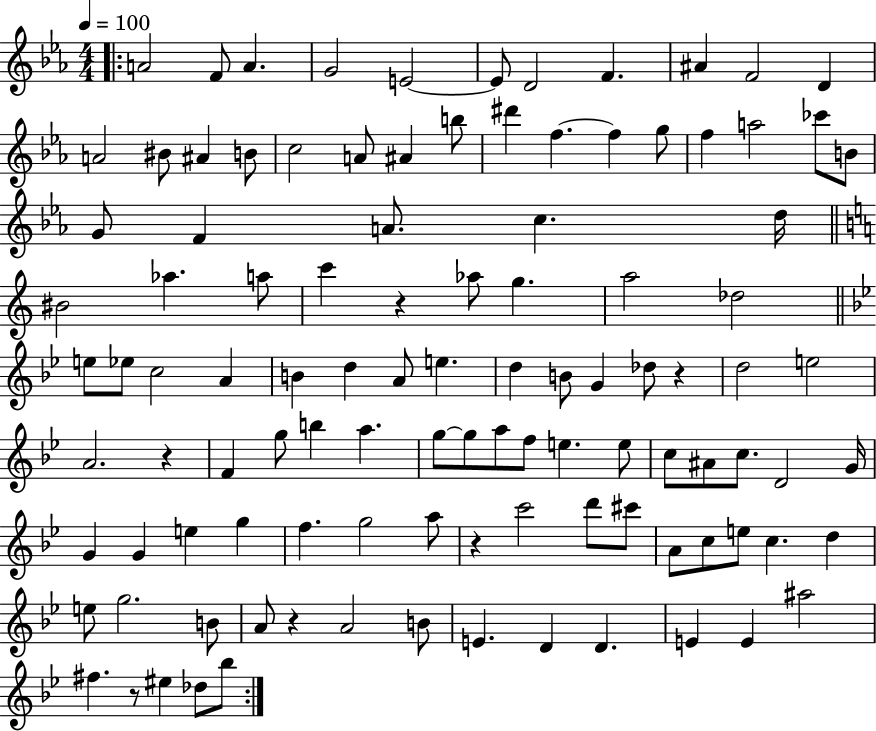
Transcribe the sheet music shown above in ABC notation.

X:1
T:
M:4/4
L:1/8
Q:1/4=100
K:Eb
|: =A4 F =A3 | G4 =E4- | =E D4 F3 | ^A2 F4 D2 |
=A4 ^B ^A2 =B | c4 =A ^A2 =b | ^d'2 f3- f2 g | f2 =a4 _c' =B |
G F2 =A3/2 c3 d/2 ||
K:Am
^B4 _a3 =a | c'2 z2 _a g3 | a4 _d4 ||
K:Bb
=e _e c4 A2 | =B2 d2 A =e3 | d2 =B G2 _d z2 | d4 =e4 |
A6 z2 | F2 g =b2 a3 | g- g a f =e3 =e | c ^A c3/2 D4 G/2 |
G2 G2 =e2 g2 | f3 g4 a | z2 c'4 d' ^c' | A c =e c3 d2 |
=e g6 =B | A z2 A4 =B | =E3 D2 D3 | =E2 =E2 ^a4 |
^f3 z ^e2 _d b :|